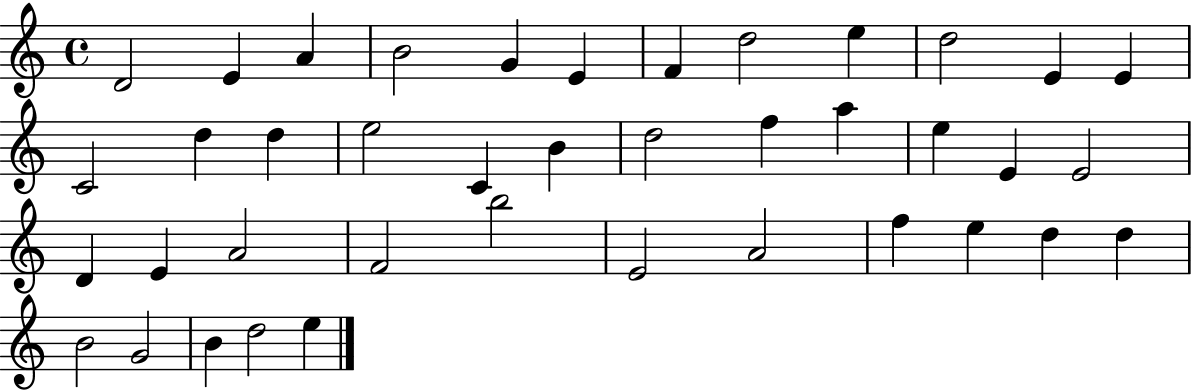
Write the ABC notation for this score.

X:1
T:
M:C
L:1/8
K:C
D4 E2 A2 | B4 G2 E2 | F2 d4 e2 | d4 E2 E2 |
C4 d2 d2 | e4 C2 B2 | d4 f2 a2 | e2 E2 E4 |
D2 E2 A4 | F4 b4 | E4 A4 | f2 e2 d2 d2 |
B4 G4 | B2 d4 e2 |]